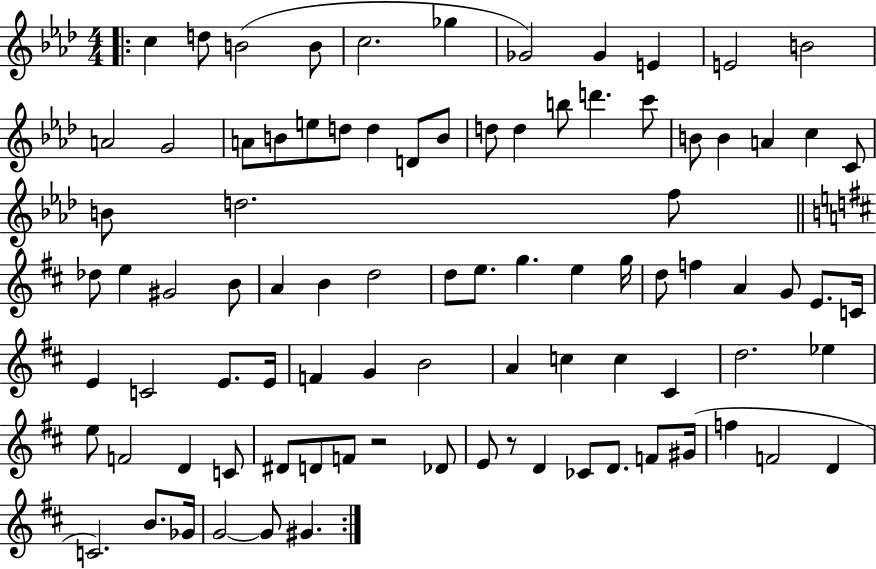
X:1
T:
M:4/4
L:1/8
K:Ab
|: c2 =d (=B4 =B | c6 _g2 | _G4) _G2 =E2 | =E4 =B4 |
=A4 G4 | =A =B =e =d =d2 =D =B | =d =d2 =b =d'3 c' | =B =B2 =A2 c2 C |
=B =d6 f ||
K:D
_d e2 ^G4 B | A2 B2 d4 | d e3/2 g3 e2 g/2 | d =f2 A2 G E3/2 =C/2 |
E2 =C4 E3/2 E/2 | =F2 G2 B4 | A2 =c2 =c2 ^C2 | d6 _e2 |
e =F4 D2 =C | ^D =D =F z4 _D | E z D2 _C D3/2 =F (^G/2 | =f2 =F4 D2 |
=C6) B3/2 _G/2 | G4- G ^G3 :|